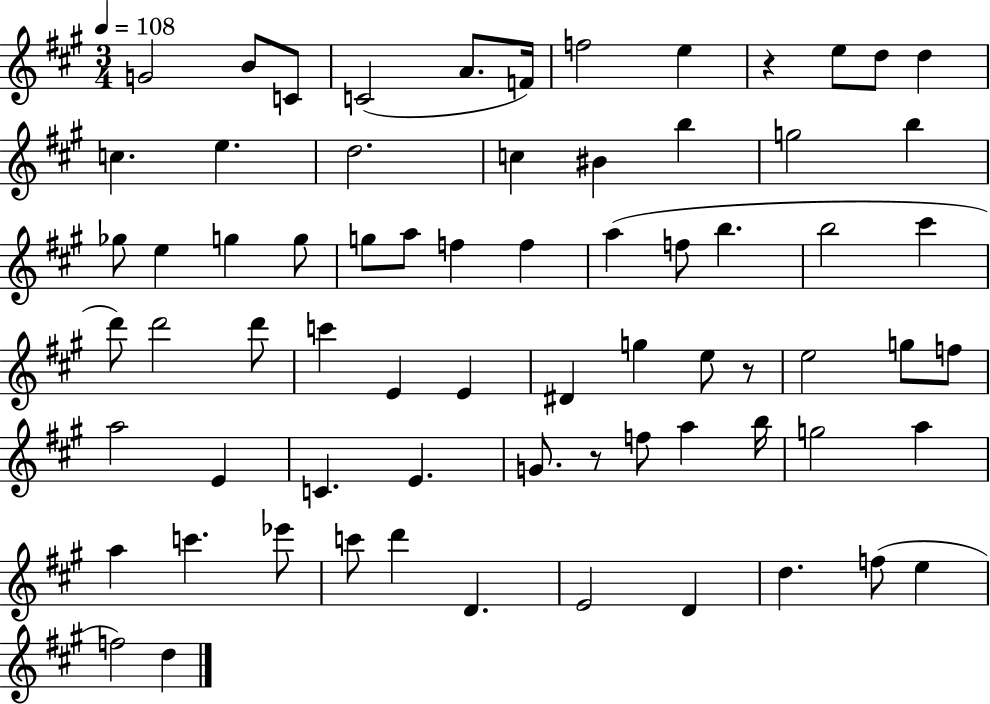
G4/h B4/e C4/e C4/h A4/e. F4/s F5/h E5/q R/q E5/e D5/e D5/q C5/q. E5/q. D5/h. C5/q B#4/q B5/q G5/h B5/q Gb5/e E5/q G5/q G5/e G5/e A5/e F5/q F5/q A5/q F5/e B5/q. B5/h C#6/q D6/e D6/h D6/e C6/q E4/q E4/q D#4/q G5/q E5/e R/e E5/h G5/e F5/e A5/h E4/q C4/q. E4/q. G4/e. R/e F5/e A5/q B5/s G5/h A5/q A5/q C6/q. Eb6/e C6/e D6/q D4/q. E4/h D4/q D5/q. F5/e E5/q F5/h D5/q